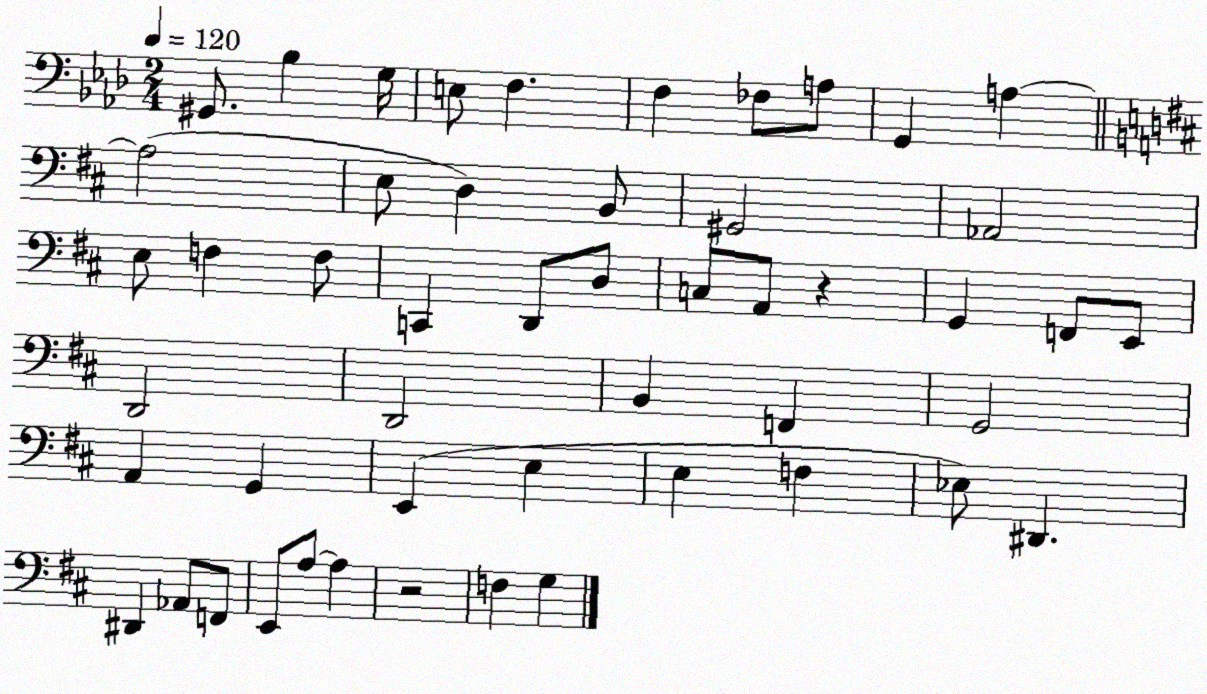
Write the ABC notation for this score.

X:1
T:
M:2/4
L:1/8
Q:1/4=120
K:Ab clef=bass
^G,,3/2 B,2 =G,/2 | =E, F,3 | F,2 _F, =A, | G,,2 =A,2- ||
K:D clef=bass
(A,4 | E, D,2) B,, | ^G,,4 | _A,,4 |
E, =F,2 =F, | =C,,2 D,, D, | =C, A,, z2 | G,,2 =F,, E,, |
D,,4 | D,,4 | B,,2 =F,,2 | G,,4 |
A,,2 G,,2 | (E,,2 E,2 | E,2 =F,2 | _E,) ^D,,3 |
^D,,2 _A,, =F,, | E,, A,- A,2 | z4 | =F,2 G,2 |]